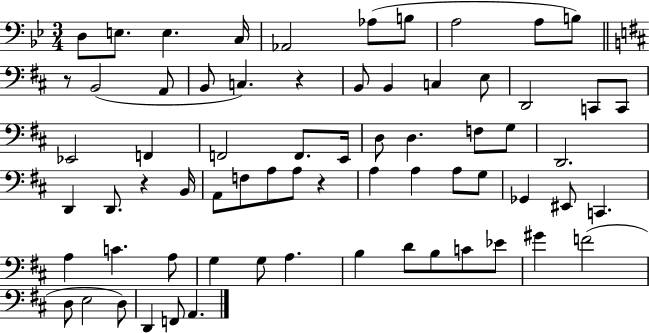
{
  \clef bass
  \numericTimeSignature
  \time 3/4
  \key bes \major
  d8 e8. e4. c16 | aes,2 aes8( b8 | a2 a8 b8) | \bar "||" \break \key d \major r8 b,2( a,8 | b,8 c4.) r4 | b,8 b,4 c4 e8 | d,2 c,8 c,8 | \break ees,2 f,4 | f,2 f,8. e,16 | d8 d4. f8 g8 | d,2. | \break d,4 d,8. r4 b,16 | a,8 f8 a8 a8 r4 | a4 a4 a8 g8 | ges,4 eis,8 c,4. | \break a4 c'4. a8 | g4 g8 a4. | b4 d'8 b8 c'8 ees'8 | gis'4 f'2( | \break d8 e2 d8) | d,4 f,8 a,4. | \bar "|."
}